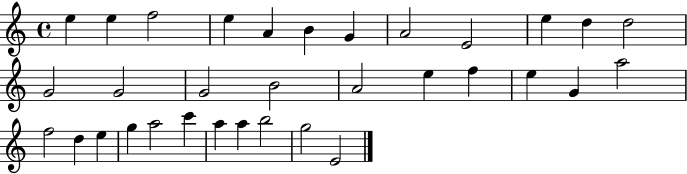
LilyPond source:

{
  \clef treble
  \time 4/4
  \defaultTimeSignature
  \key c \major
  e''4 e''4 f''2 | e''4 a'4 b'4 g'4 | a'2 e'2 | e''4 d''4 d''2 | \break g'2 g'2 | g'2 b'2 | a'2 e''4 f''4 | e''4 g'4 a''2 | \break f''2 d''4 e''4 | g''4 a''2 c'''4 | a''4 a''4 b''2 | g''2 e'2 | \break \bar "|."
}